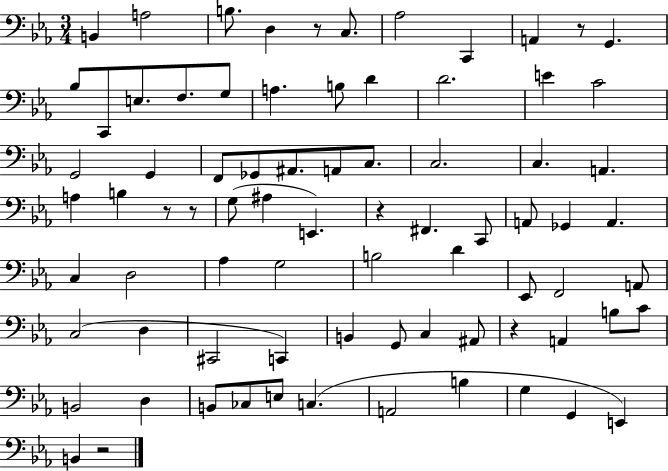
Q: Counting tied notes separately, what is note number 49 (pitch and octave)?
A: A2